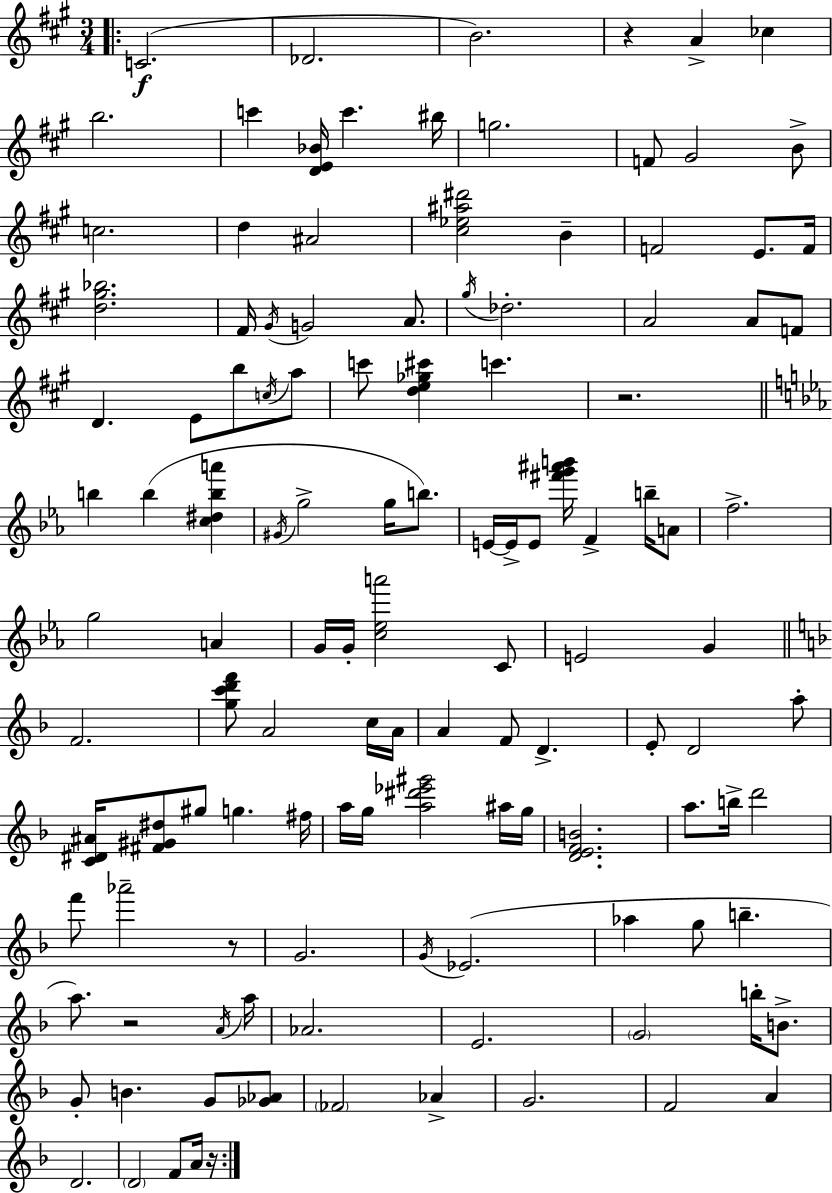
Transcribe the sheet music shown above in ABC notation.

X:1
T:
M:3/4
L:1/8
K:A
|: (!f!=C6 | _D6 | B6) | z2 !accent!A2 _c2 |
b6 | =c'2 [DE_B]/2 =c'3 ^b/2 | =g6 | =F G4 !accent!B |
=c6 | d2 ^A4 | [c_e^a^d']4 !tenuto!B2 | =F4 E3/2 =F/2 |
[dg_b]6 | F/2 {/G/2} =G4 A3/2 | {/g/2} ._d6 | A4 A =F |
D3 E b {/=c/2} a | =c' [de_g^c']2 =c'3 | z6 ||
K:Cm
=b2 (=b2 [c^d=b=a']2 | {/^G/2} !accent!=g4 =g/2 =b3/2) | =E/2- !accent!=E/2 =E [^f'g'^a'=b']/2 !accent!=F2 !tenuto!=b/2 =A | !accent!f6 |
g4 =A2 | G/2 .G/2 [ce=a']4 C | =E4 G2 ||
K:Dm
F6 | [gc'd'f'] A4 c/2 A/2 | A2 F !accent!D3 | .E D4 .a |
[C^D^A]/2 [^F^G^d] ^g =g3 ^f/2 | a/2 g/2 [a^d'_e'^g']4 ^a/2 =g/2 | [DEF=B]6 | a3/2 !accent!=b/2 d'4 |
f' !tenuto!_a'4 z | G6 | {/G/2} (_E6 | _a2 g !tenuto!=b3 |
a3/2) z4 {/A/2} a/2 | _A6 | E6 | G4 .=b/2 !accent!=B3/2 |
.G =B3 G [_G_A] | _F4 !accent!_A2 | G6 | F4 A2 |
D6 | D4 F A/2 z/2 :|